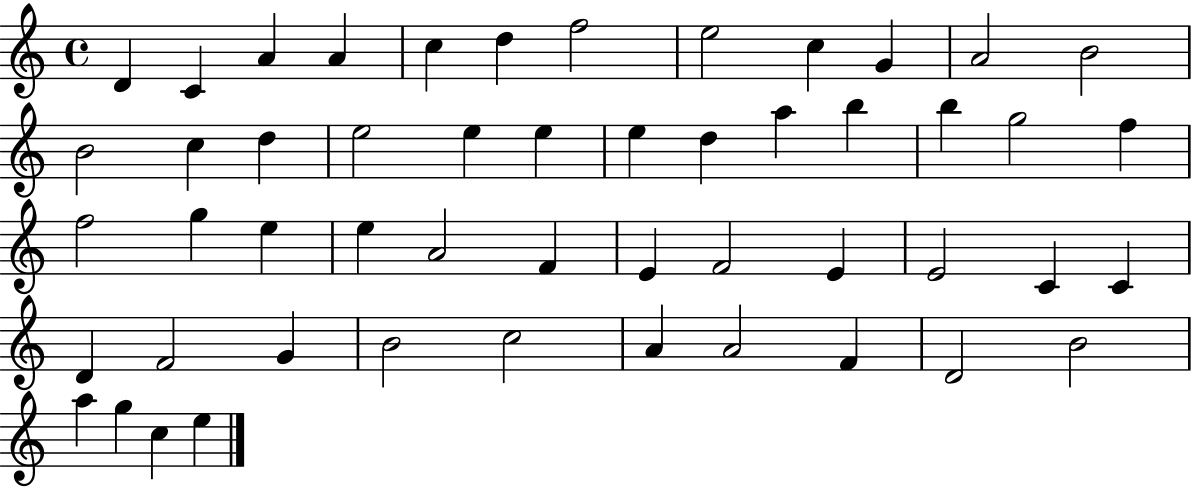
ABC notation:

X:1
T:
M:C
L:1/8
K:C
D2 C2 A2 A2 | c2 d2 f4 | e4 c2 G2 | A4 B4 |
B4 c2 d2 | e4 e2 e2 | e2 d2 a2 b2 | b2 g4 f2 |
f4 g2 e2 | e2 A4 F2 | E2 F4 E2 | E4 C2 C2 |
D2 F4 G2 | B4 c4 | A2 A4 F2 | D4 B4 |
a2 g2 c2 e2 |]